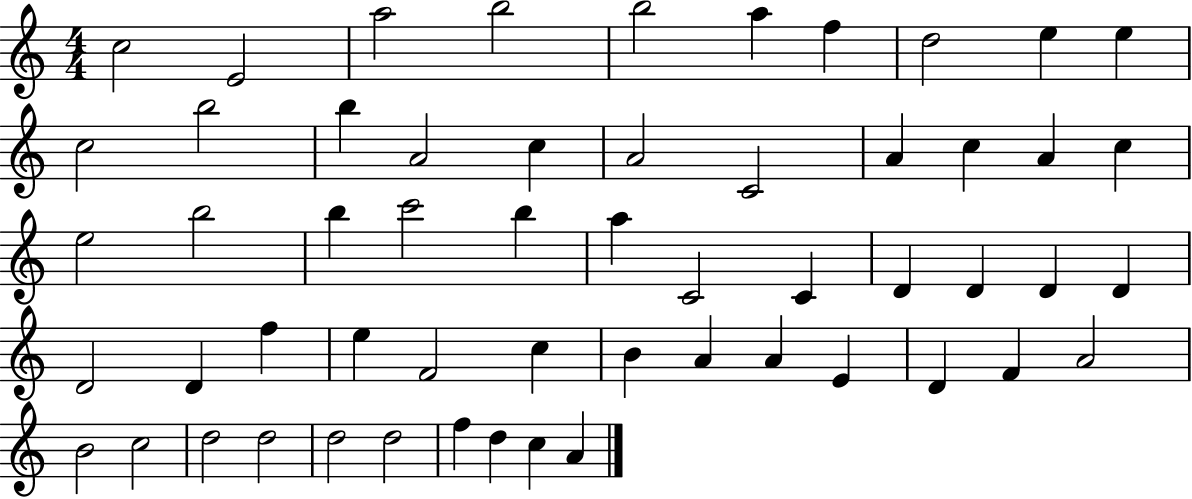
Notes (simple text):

C5/h E4/h A5/h B5/h B5/h A5/q F5/q D5/h E5/q E5/q C5/h B5/h B5/q A4/h C5/q A4/h C4/h A4/q C5/q A4/q C5/q E5/h B5/h B5/q C6/h B5/q A5/q C4/h C4/q D4/q D4/q D4/q D4/q D4/h D4/q F5/q E5/q F4/h C5/q B4/q A4/q A4/q E4/q D4/q F4/q A4/h B4/h C5/h D5/h D5/h D5/h D5/h F5/q D5/q C5/q A4/q